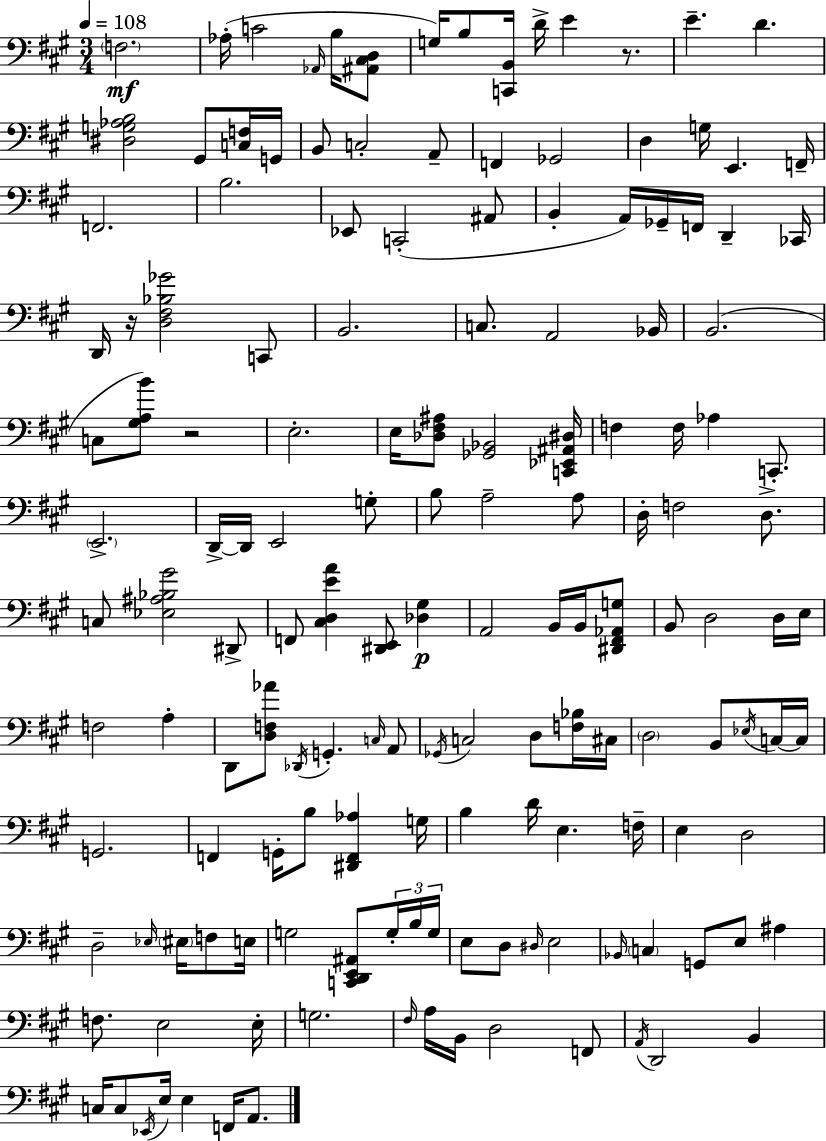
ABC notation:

X:1
T:
M:3/4
L:1/8
Q:1/4=108
K:A clef=bass
!mf!=F,6 | (._A,/2 =C4 {_A,,/2} B,/2 [^A,,^C,D,] | =G,/2) B, [=C,,B,,]/2 !accent!D/2 E2 z3/2 | !tenuto!E3 D3 |
[^D,=G,_A,B,]4 ^G,, [=C,=F,]/2 =G,,/2 | B,, .=C,4 !tenuto!A,, | =F,,2 _G,,4 | D,2 =G,/2 E,,3 !tenuto!=F,,/2 |
=F,,6 | B,6 | _E,, (.=C,,4 ^A,, | .B,,2 A,,/2) !tenuto!_G,,/2 =F,,/2 !tenuto!D,,2 _C,,/2 |
D,,/2 z/2 [D,F,_B,_G]4 =C,, | B,,6 | =C,3/2 A,,4 _B,,/2 | (B,,6 |
=C, [G,A,B]) z4 | .E,6 | E,/2 [_D,F,^A,] [_G,,_B,,]4 [=C,,_E,,^A,,^D,]/2 | =F,2 =F,/2 _A,2 .=C,,3/2 |
!accent!E,,6 | !accent!D,,/2- D,,/2 E,,4 .=G, | B, !tenuto!A,4 A, | .D,/2 =F,4 !accent!D,3/2 |
=C, [_E,^A,_B,G]4 !accent!^D,, | =F,, [C,D,EA]2 [^D,,E,,] !p![_D,G,]2 | A,,4 B,,/2 B,,/2 [^D,,F,,_A,,=G,] | B,, D,4 D,/2 E,/2 |
=F,4 .A,2 | D,, [D,=F,_A] {/_D,,/2} .=G,,3 {=C,/2} =A,, | {/_G,,/2} =C,4 D, [=F,_B,]/2 ^C,/2 | D,4 B,, {/_E,/2} =C,/2- =C,/2 |
=G,,6 | =F,,2 .=G,,/2 B, [^D,,=F,,_A,]2 =G,/2 | B,2 D/2 E,3 !tenuto!=F,/2 | E,2 D,4 |
!tenuto!D,4 {_E,/2} ^E,/2 =F, =E,/2 | =G,4 [=C,,D,,E,,^A,,] (3.=G,/2 B,/2 =G,/2 | E, D, {^D,/2} E,4 | {_B,,/2} =C,2 =G,, E, ^A,2 |
=F,3/2 E,4 .E,/2 | =G,6 | {F,/2} A,/2 B,,/2 D,4 =F,, | {/A,,/2} D,,4 B,,2 |
=C,/2 =C, {/_E,,/2} =E,/2 =E,2 =F,,/2 A,,3/2 |]